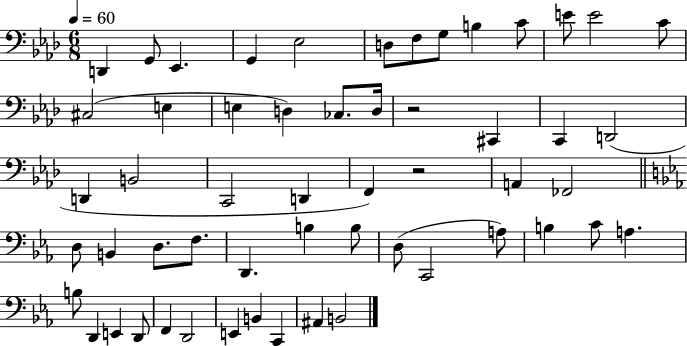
{
  \clef bass
  \numericTimeSignature
  \time 6/8
  \key aes \major
  \tempo 4 = 60
  d,4 g,8 ees,4. | g,4 ees2 | d8 f8 g8 b4 c'8 | e'8 e'2 c'8 | \break cis2( e4 | e4 d4) ces8. d16 | r2 cis,4 | c,4 d,2( | \break d,4 b,2 | c,2 d,4 | f,4) r2 | a,4 fes,2 | \break \bar "||" \break \key c \minor d8 b,4 d8. f8. | d,4. b4 b8 | d8( c,2 a8) | b4 c'8 a4. | \break b8 d,4 e,4 d,8 | f,4 d,2 | e,4 b,4 c,4 | ais,4 b,2 | \break \bar "|."
}